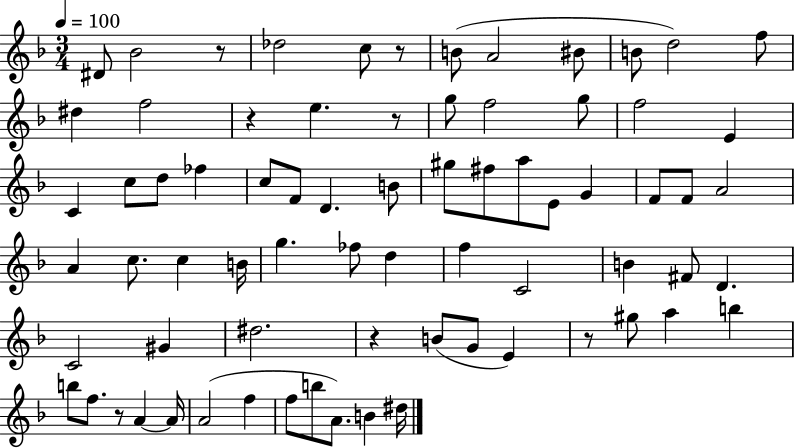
D#4/e Bb4/h R/e Db5/h C5/e R/e B4/e A4/h B#4/e B4/e D5/h F5/e D#5/q F5/h R/q E5/q. R/e G5/e F5/h G5/e F5/h E4/q C4/q C5/e D5/e Fb5/q C5/e F4/e D4/q. B4/e G#5/e F#5/e A5/e E4/e G4/q F4/e F4/e A4/h A4/q C5/e. C5/q B4/s G5/q. Fb5/e D5/q F5/q C4/h B4/q F#4/e D4/q. C4/h G#4/q D#5/h. R/q B4/e G4/e E4/q R/e G#5/e A5/q B5/q B5/e F5/e. R/e A4/q A4/s A4/h F5/q F5/e B5/e A4/e. B4/q D#5/s